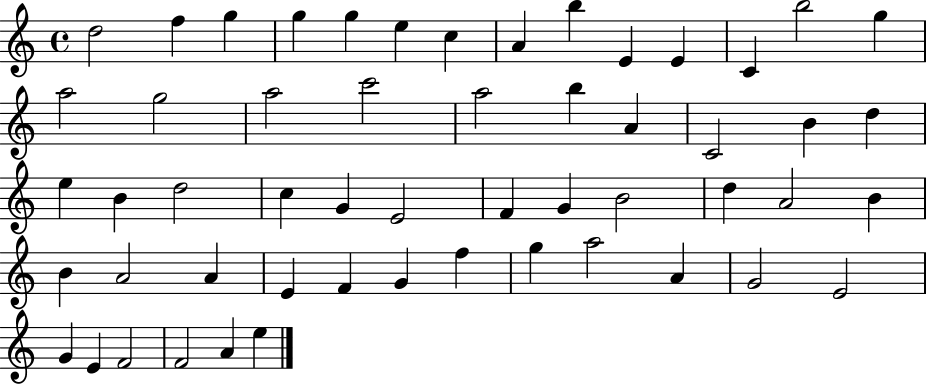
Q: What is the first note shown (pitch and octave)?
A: D5